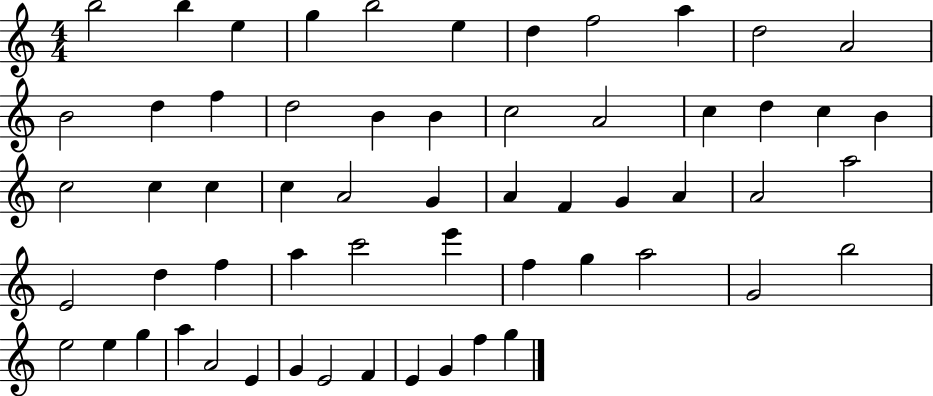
{
  \clef treble
  \numericTimeSignature
  \time 4/4
  \key c \major
  b''2 b''4 e''4 | g''4 b''2 e''4 | d''4 f''2 a''4 | d''2 a'2 | \break b'2 d''4 f''4 | d''2 b'4 b'4 | c''2 a'2 | c''4 d''4 c''4 b'4 | \break c''2 c''4 c''4 | c''4 a'2 g'4 | a'4 f'4 g'4 a'4 | a'2 a''2 | \break e'2 d''4 f''4 | a''4 c'''2 e'''4 | f''4 g''4 a''2 | g'2 b''2 | \break e''2 e''4 g''4 | a''4 a'2 e'4 | g'4 e'2 f'4 | e'4 g'4 f''4 g''4 | \break \bar "|."
}